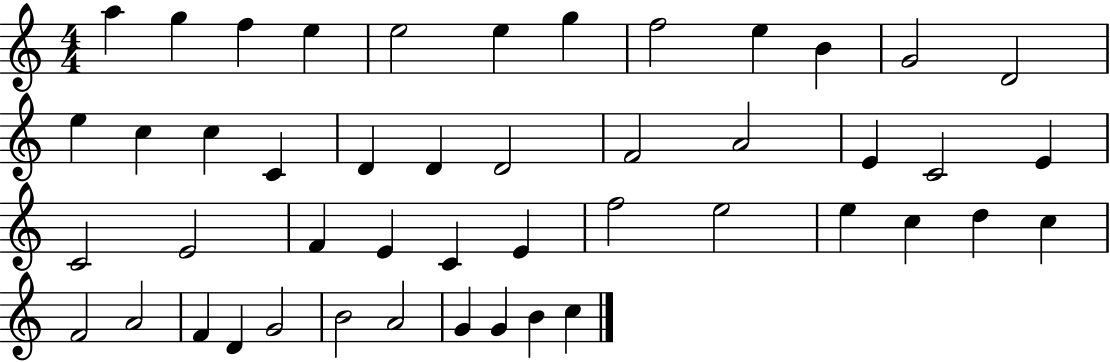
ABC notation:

X:1
T:
M:4/4
L:1/8
K:C
a2 g2 f2 e2 | e4 e2 g2 | f4 e2 B2 | G4 D4 |
e2 c2 c2 C2 | D2 D2 D4 | F4 A4 | E2 C4 E2 |
C4 E4 | F2 E2 C2 E2 | f4 e4 | e2 c2 d2 c2 |
F4 A4 | F2 D2 G4 | B4 A4 | G2 G2 B2 c2 |]